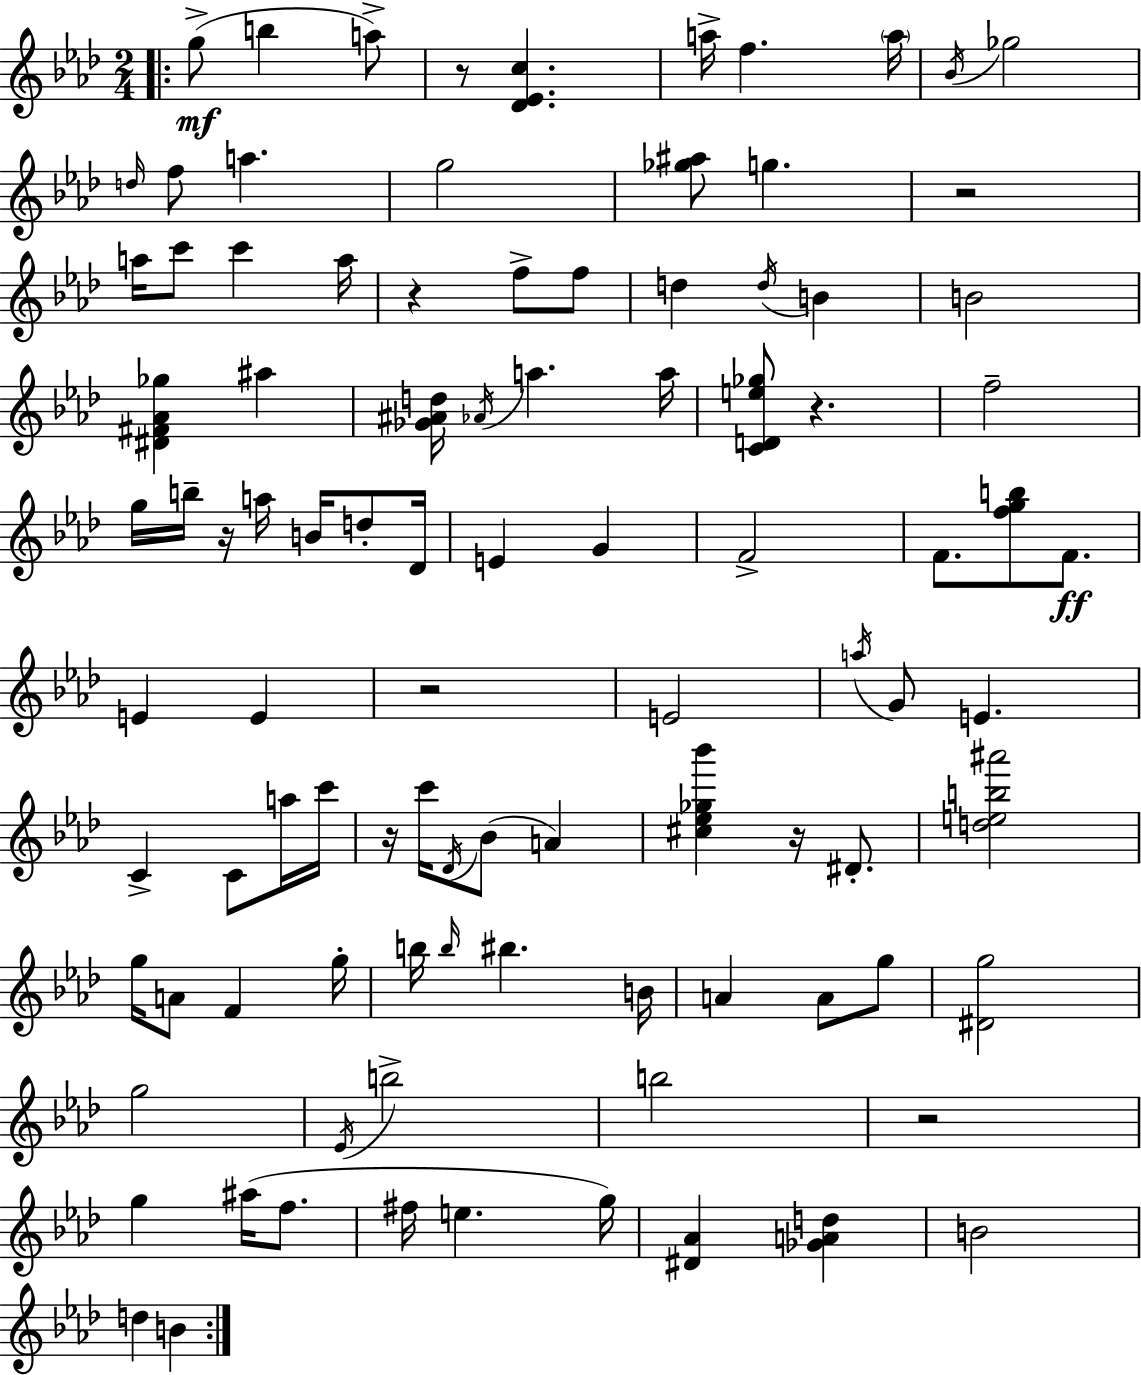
{
  \clef treble
  \numericTimeSignature
  \time 2/4
  \key aes \major
  \repeat volta 2 { \bar ".|:" g''8->(\mf b''4 a''8->) | r8 <des' ees' c''>4. | a''16-> f''4. \parenthesize a''16 | \acciaccatura { bes'16 } ges''2 | \break \grace { d''16 } f''8 a''4. | g''2 | <ges'' ais''>8 g''4. | r2 | \break a''16 c'''8 c'''4 a''16 | r4 f''8-> f''8 | d''4 \acciaccatura { d''16 } b'4 | b'2 | \break <dis' fis' aes' ges''>4 ais''4 | <ges' ais' d''>16 \acciaccatura { aes'16 } a''4. a''16 | <c' d' e'' ges''>8 r4. | f''2-- | \break g''16 b''16-- r16 a''16 b'16 d''8-. des'16 | e'4 g'4 | f'2-> | f'8. <f'' g'' b''>8 f'8.\ff | \break e'4 e'4 | r2 | e'2 | \acciaccatura { a''16 } g'8 e'4. | \break c'4-> c'8 a''16 c'''16 | r16 c'''16 \acciaccatura { des'16 }( bes'8 a'4) | <cis'' ees'' ges'' bes'''>4 r16 dis'8.-. | <d'' e'' b'' ais'''>2 | \break g''16 a'8 f'4 g''16-. | b''16 \grace { b''16 } bis''4. b'16 | a'4 a'8 g''8 | <dis' g''>2 | \break g''2 | \acciaccatura { ees'16 } b''2-> | b''2 | r2 | \break g''4 ais''16( f''8. | fis''16 e''4. g''16) | <dis' aes'>4 <ges' a' d''>4 | b'2 | \break d''4 b'4 | }
}